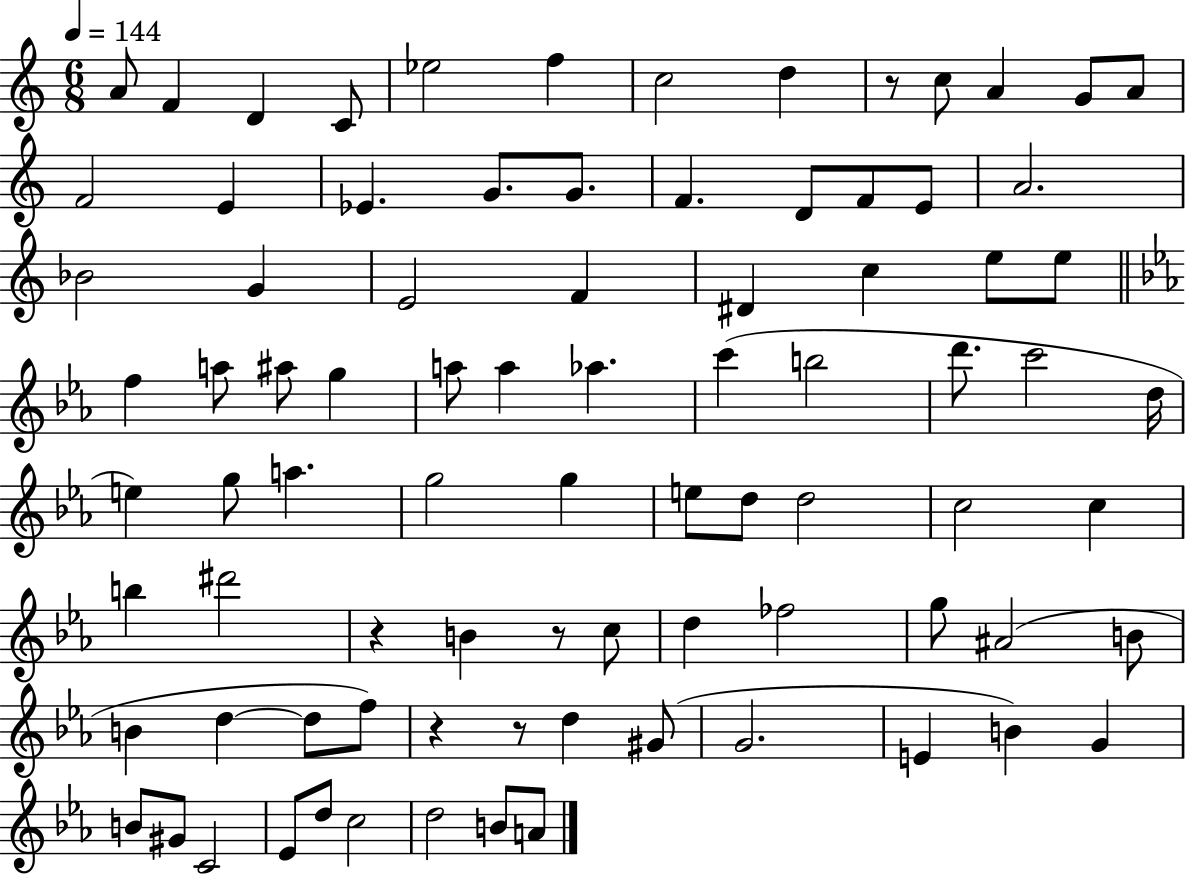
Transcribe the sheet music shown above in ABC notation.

X:1
T:
M:6/8
L:1/8
Q:1/4=144
K:C
A F2 D2 C | _e4 f2 | c4 d2 | z c A2 G A |
F4 E2 | _E3 G3/2 G3/2 | F3 D F E | A6 |
_B4 G2 | E4 F2 | ^D2 c2 e e ||
K:Eb
f2 =a ^a g2 | =a =a2 _a3 | (c'2 =b4 | d'3/2 c'4 d/2 |
=e2) g =a3 | g4 g2 | =e d d4 | c4 c2 |
=b2 ^d'4 | z2 =B2 z c | d2 _f4 | g (^A4 =B |
=B2 d2- d f) | z2 z d2 (^G | G6 | =E2 =B2) G2 |
=B ^G C4 | E d c4 | d4 =B =A |]